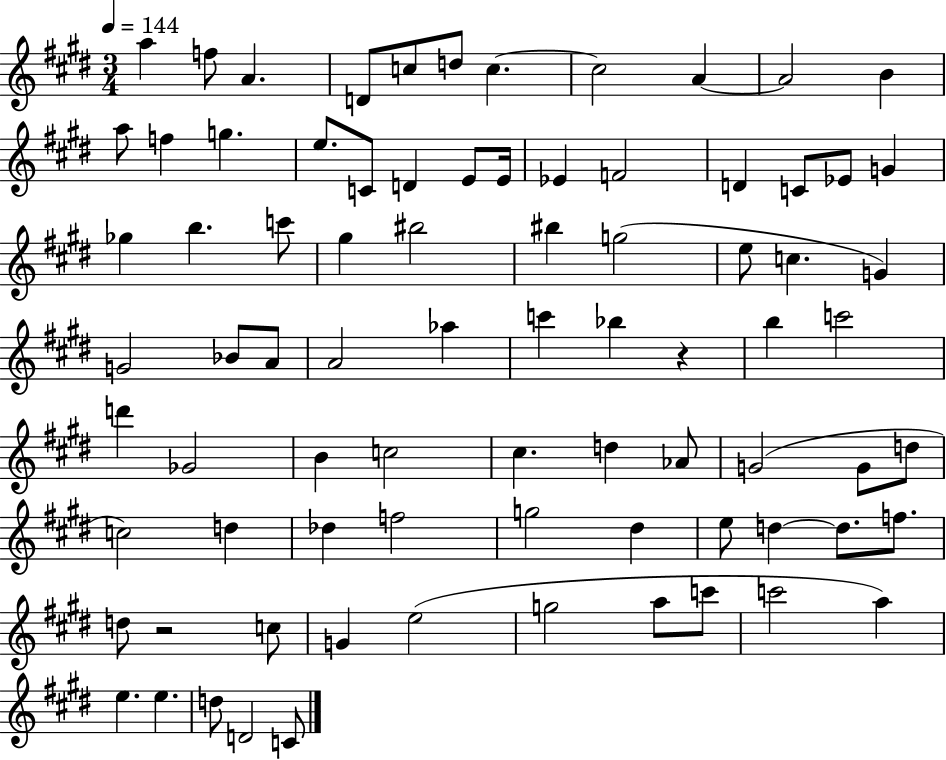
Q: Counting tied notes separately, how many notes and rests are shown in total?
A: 80